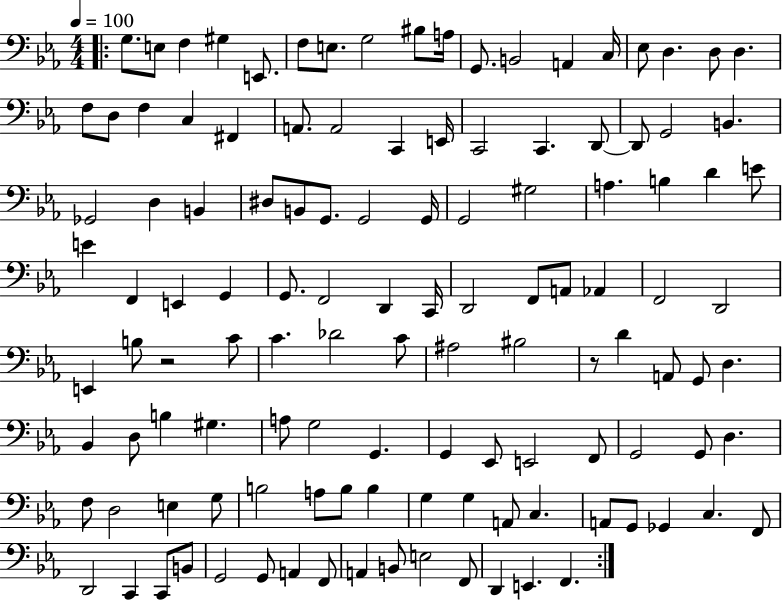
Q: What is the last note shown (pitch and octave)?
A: F2